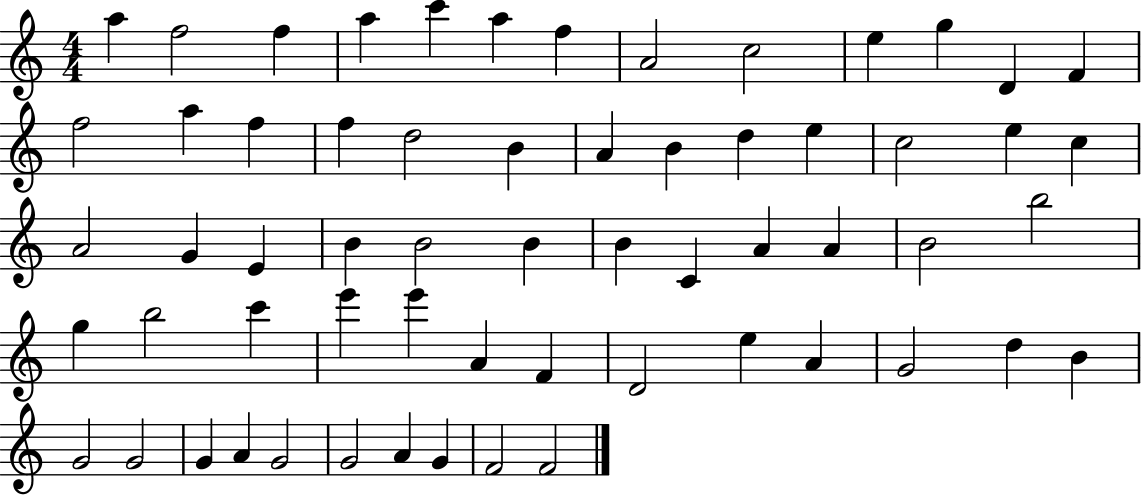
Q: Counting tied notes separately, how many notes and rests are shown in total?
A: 61